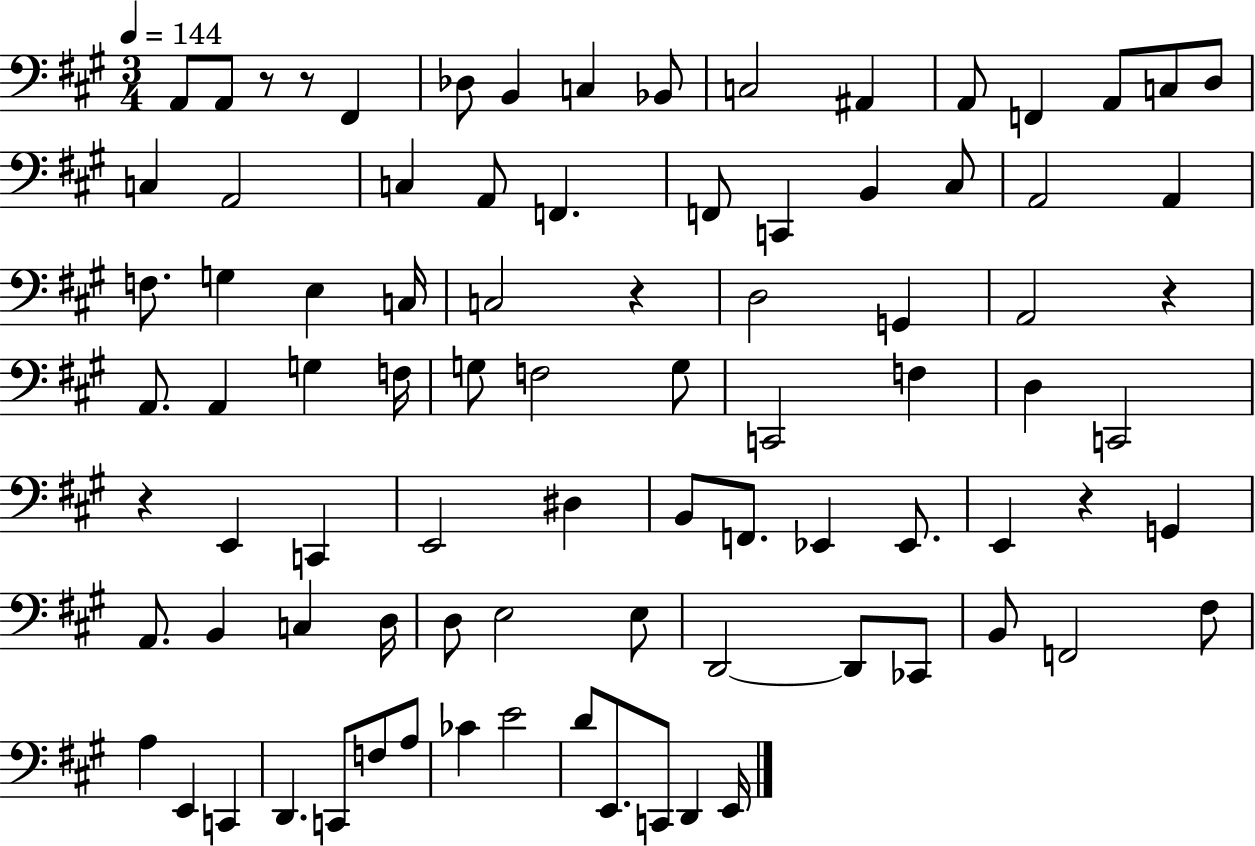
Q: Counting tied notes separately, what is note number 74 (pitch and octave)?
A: A3